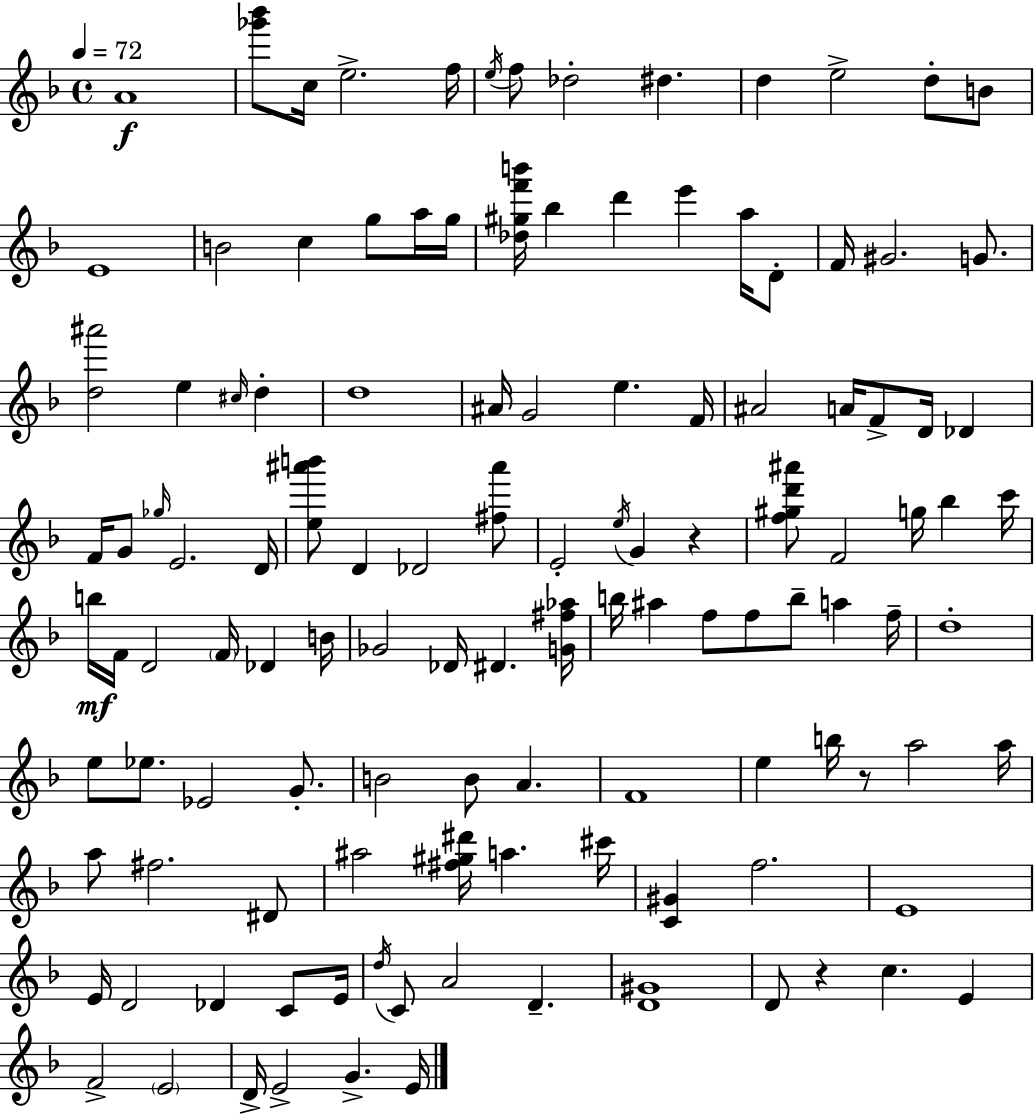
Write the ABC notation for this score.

X:1
T:
M:C
L:1/8
Q:1/4=72
K:F
!f!A8 | [_g'b'] c/2 !accent!e6 f/2 | {/e/2} f ._d4 ^d3 | d2 !accent!e4 .d =B |
E8 | =B4 c2 g a/2 g/2 | [_d^gf'=b']/2 _b2 =d'2 e'2 a/2 .=D | F/2 ^G6 =G3/2 |
[d^a']4 e2 {^c/2} .d2 | d8 | ^A/2 G4 e3 F/2 | ^A4 =A/2 !accent!F D/2 _D2 |
F/2 G {_g/2} E6 D/2 | [e^a'=b'] D2 _D4 [^f^a'] | .E4 {/e/2} G2 z2 | [f^gd'^a'] F4 =g/2 b2 c'/2 |
!mf!=b/2 F/2 D4 F/2 _D2 =B/2 | _G4 _D/2 ^D3 [=G^f_a]/2 | =b/2 ^a2 f f !tenuto!=b =a2 !tenuto!f/2 | .d8 |
e _e3/2 _E4 .G3/2 | =B4 =B A3 | F8 | e2 =b/2 z a4 a/2 |
a ^f6 ^D | ^a4 [^f^g^d']/2 =a3 ^c'/2 | [C^G]2 f6 | E8 |
E/2 D4 _D2 C E/2 | {/d/2} C A4 !tenuto!D3 | [D^G]8 | D z2 c3 E2 |
!accent!F4 E4 | !accent!D/2 !accent!E4 !accent!G3 E/2 |]